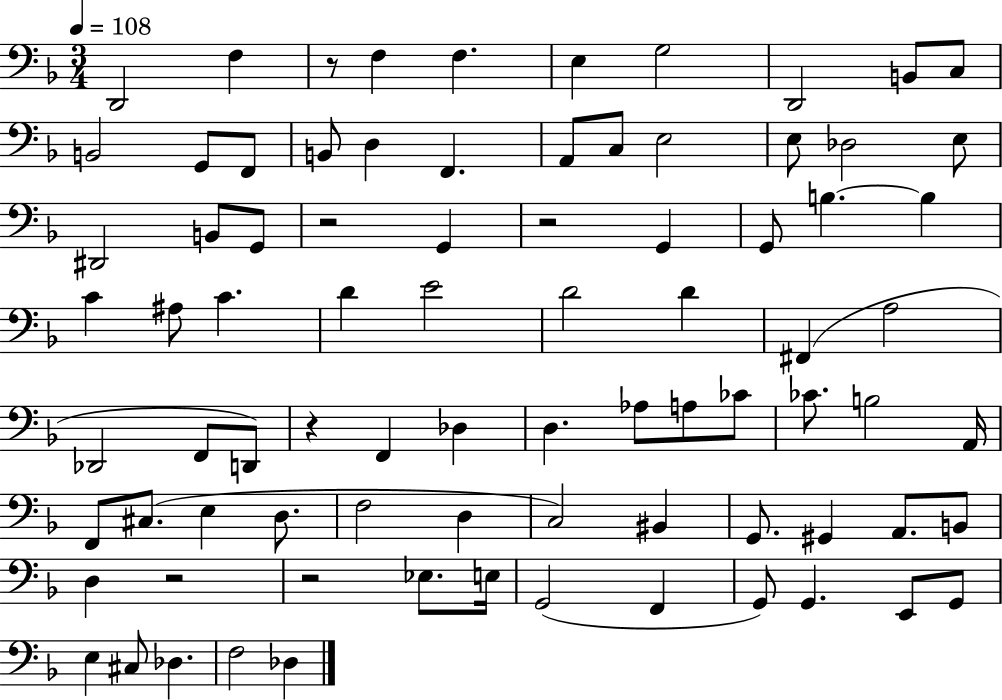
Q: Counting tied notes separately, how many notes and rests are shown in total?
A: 82